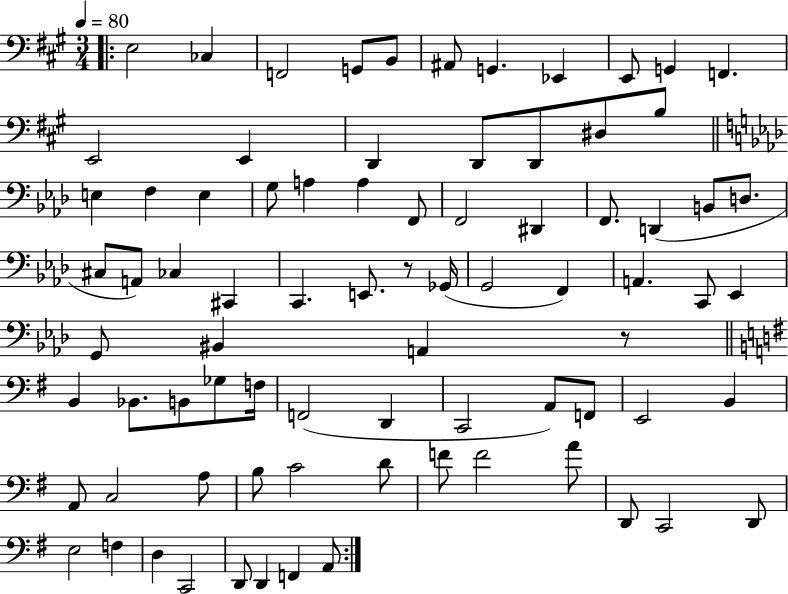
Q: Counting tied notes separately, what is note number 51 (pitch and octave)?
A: F3